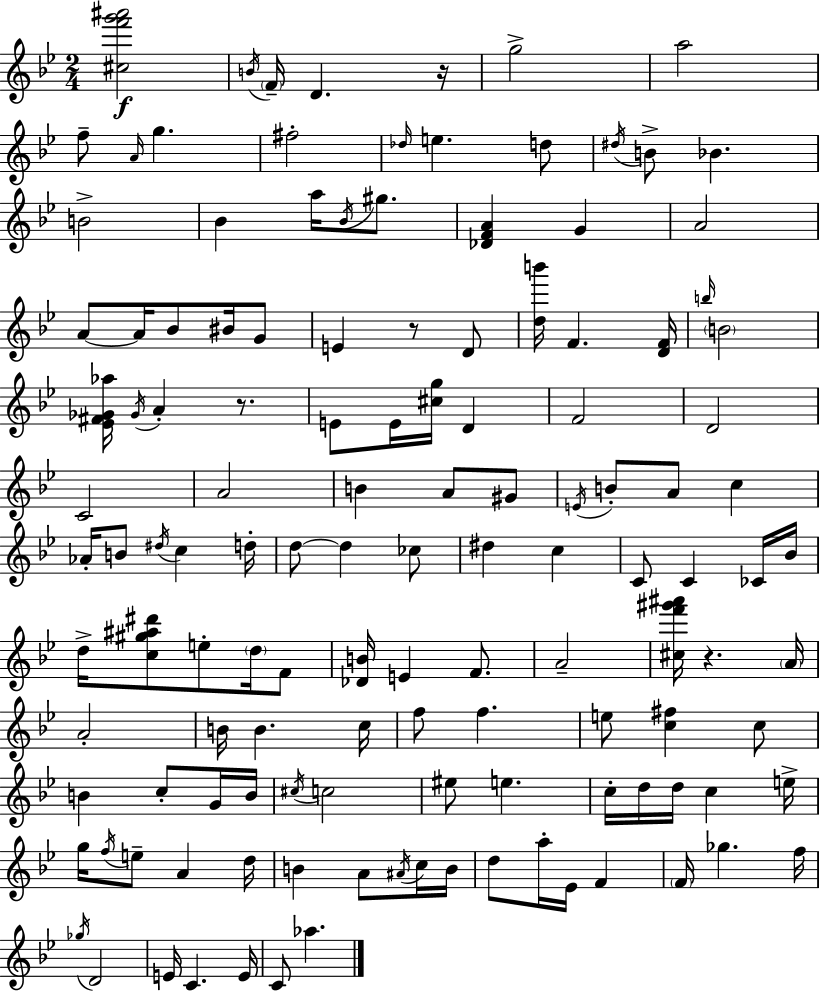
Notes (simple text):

[C#5,F6,G6,A#6]/h {B4/s} F4/s D4/q. R/s G5/h A5/h F5/e {A4/s} G5/q. F#5/h {Db5/s} E5/q. D5/e {D#5/s} B4/e Bb4/q. B4/h Bb4/q A5/s {Bb4/s} G#5/e. [Db4,F4,A4]/q G4/q A4/h A4/e A4/s Bb4/e B#4/s G4/e E4/q R/e D4/e [D5,B6]/s F4/q. [D4,F4]/s {B5/s} B4/h [Eb4,F#4,Gb4,Ab5]/s {Gb4/s} A4/q R/e. E4/e E4/s [C#5,G5]/s D4/q F4/h D4/h C4/h A4/h B4/q A4/e G#4/e {E4/s} B4/e A4/e C5/q Ab4/s B4/e {D#5/s} C5/q D5/s D5/e D5/q Cb5/e D#5/q C5/q C4/e C4/q Cb4/s Bb4/s D5/s [C5,G#5,A#5,D#6]/e E5/e D5/s F4/e [Db4,B4]/s E4/q F4/e. A4/h [C#5,F6,G#6,A#6]/s R/q. A4/s A4/h B4/s B4/q. C5/s F5/e F5/q. E5/e [C5,F#5]/q C5/e B4/q C5/e G4/s B4/s {C#5/s} C5/h E#5/e E5/q. C5/s D5/s D5/s C5/q E5/s G5/s {F5/s} E5/e A4/q D5/s B4/q A4/e {A#4/s} C5/s B4/s D5/e A5/s Eb4/s F4/q F4/s Gb5/q. F5/s {Gb5/s} D4/h E4/s C4/q. E4/s C4/e Ab5/q.